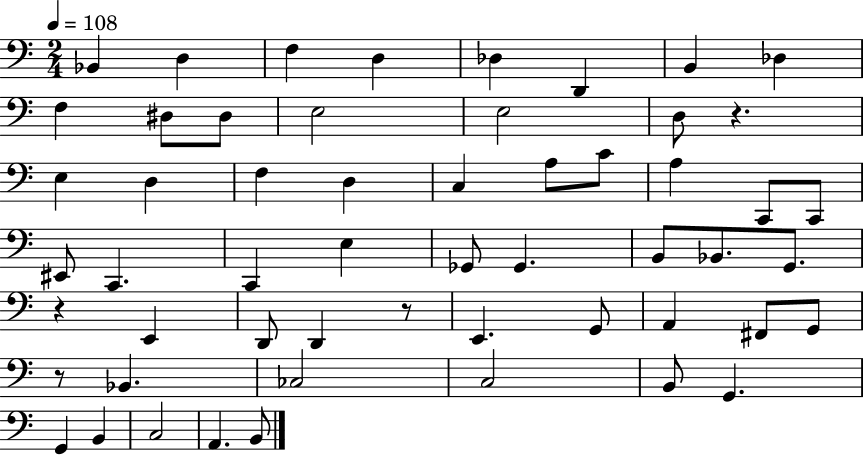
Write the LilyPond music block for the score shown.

{
  \clef bass
  \numericTimeSignature
  \time 2/4
  \key c \major
  \tempo 4 = 108
  bes,4 d4 | f4 d4 | des4 d,4 | b,4 des4 | \break f4 dis8 dis8 | e2 | e2 | d8 r4. | \break e4 d4 | f4 d4 | c4 a8 c'8 | a4 c,8 c,8 | \break eis,8 c,4. | c,4 e4 | ges,8 ges,4. | b,8 bes,8. g,8. | \break r4 e,4 | d,8 d,4 r8 | e,4. g,8 | a,4 fis,8 g,8 | \break r8 bes,4. | ces2 | c2 | b,8 g,4. | \break g,4 b,4 | c2 | a,4. b,8 | \bar "|."
}